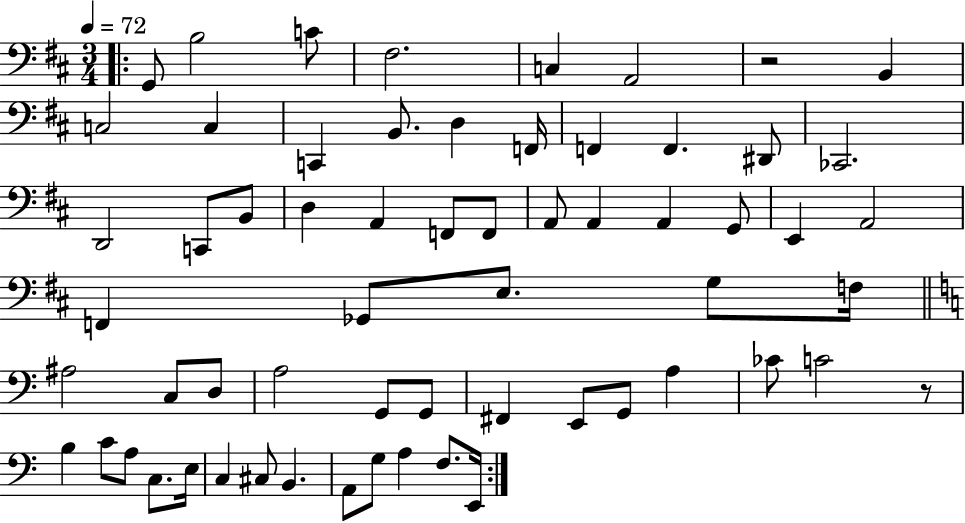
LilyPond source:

{
  \clef bass
  \numericTimeSignature
  \time 3/4
  \key d \major
  \tempo 4 = 72
  \repeat volta 2 { \bar ".|:" g,8 b2 c'8 | fis2. | c4 a,2 | r2 b,4 | \break c2 c4 | c,4 b,8. d4 f,16 | f,4 f,4. dis,8 | ces,2. | \break d,2 c,8 b,8 | d4 a,4 f,8 f,8 | a,8 a,4 a,4 g,8 | e,4 a,2 | \break f,4 ges,8 e8. g8 f16 | \bar "||" \break \key c \major ais2 c8 d8 | a2 g,8 g,8 | fis,4 e,8 g,8 a4 | ces'8 c'2 r8 | \break b4 c'8 a8 c8. e16 | c4 cis8 b,4. | a,8 g8 a4 f8. e,16 | }
}